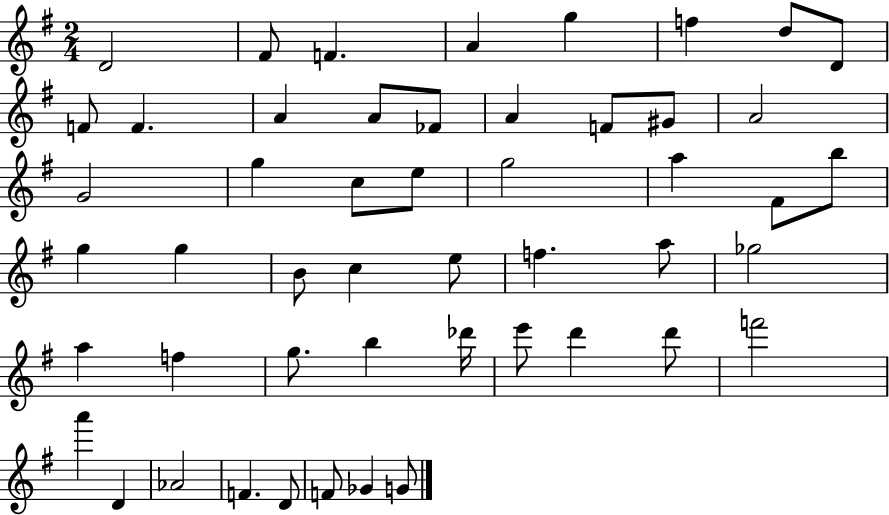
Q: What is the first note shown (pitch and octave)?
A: D4